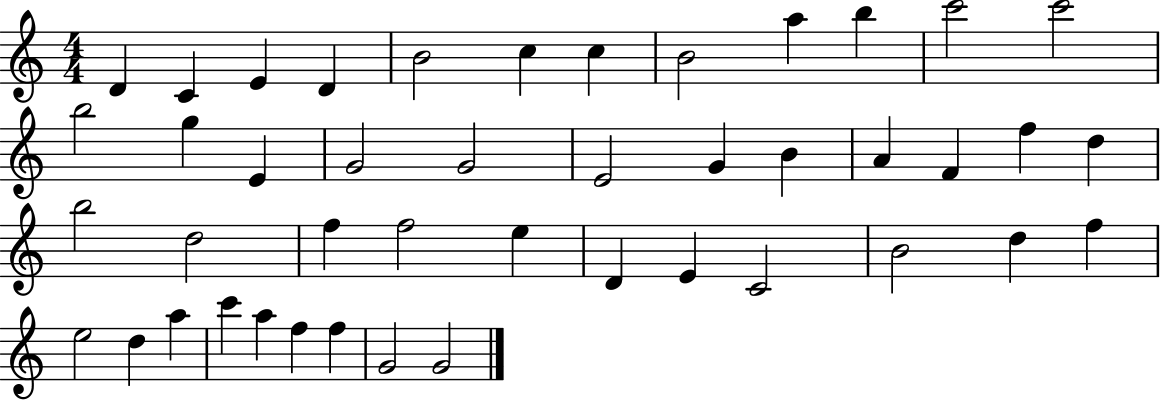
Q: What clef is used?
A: treble